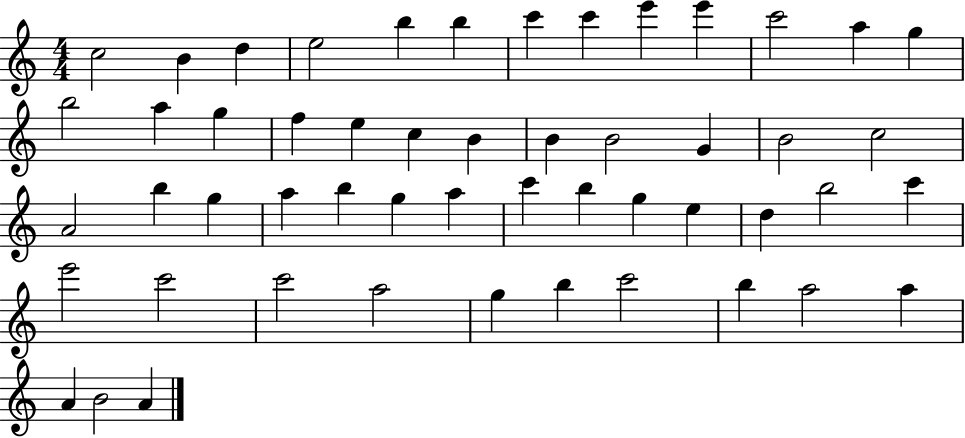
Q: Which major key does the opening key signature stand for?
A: C major